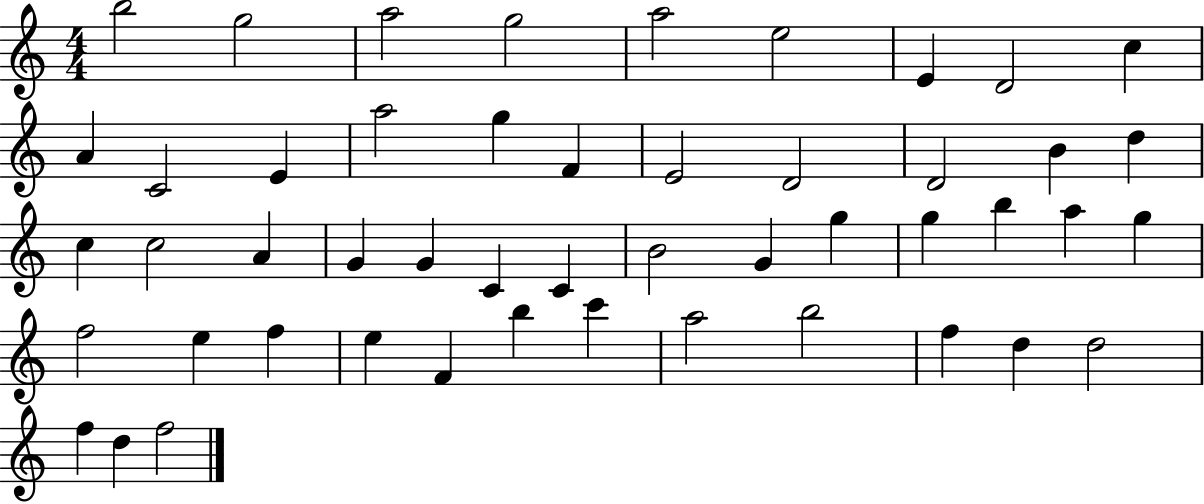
X:1
T:
M:4/4
L:1/8
K:C
b4 g4 | a4 g4 | a4 e4 | E2 D4 c2 |
A2 C4 E2 | a4 g2 F2 | E4 D4 | D4 B2 d2 |
c2 c4 A2 | G2 G2 C2 C2 | B4 G2 g2 | g2 b2 a2 g2 |
f4 e2 f2 | e2 F2 b2 c'2 | a4 b4 | f2 d2 d4 |
f2 d2 f4 |]